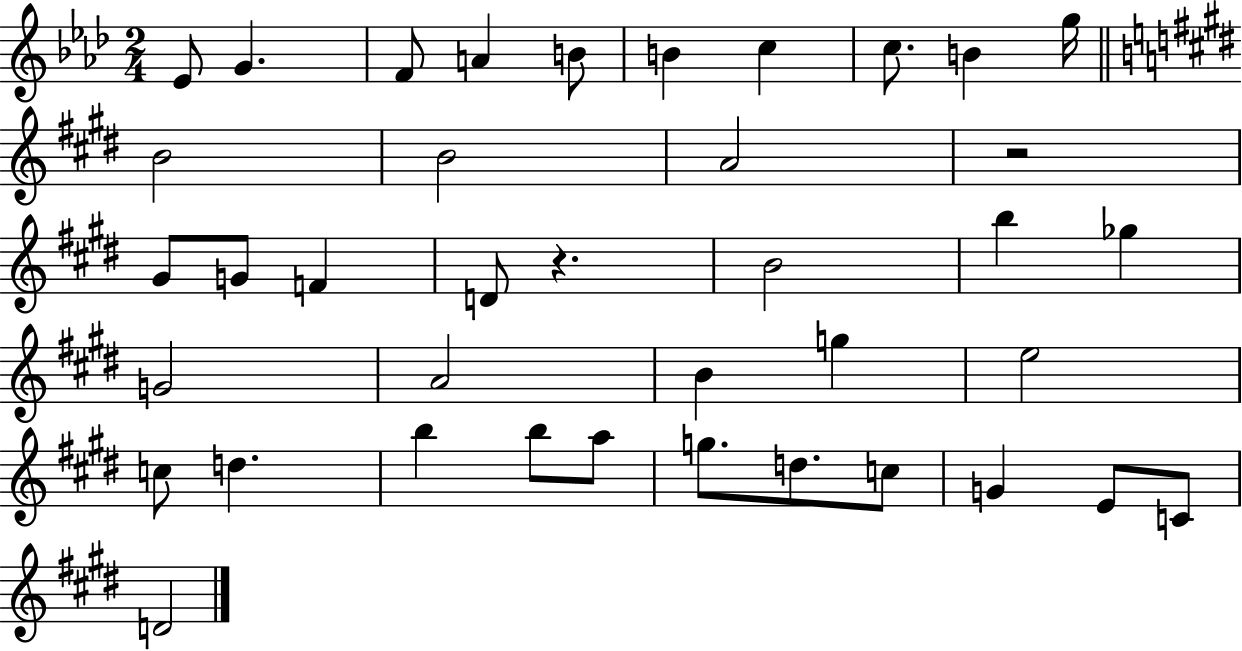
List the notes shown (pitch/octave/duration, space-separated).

Eb4/e G4/q. F4/e A4/q B4/e B4/q C5/q C5/e. B4/q G5/s B4/h B4/h A4/h R/h G#4/e G4/e F4/q D4/e R/q. B4/h B5/q Gb5/q G4/h A4/h B4/q G5/q E5/h C5/e D5/q. B5/q B5/e A5/e G5/e. D5/e. C5/e G4/q E4/e C4/e D4/h